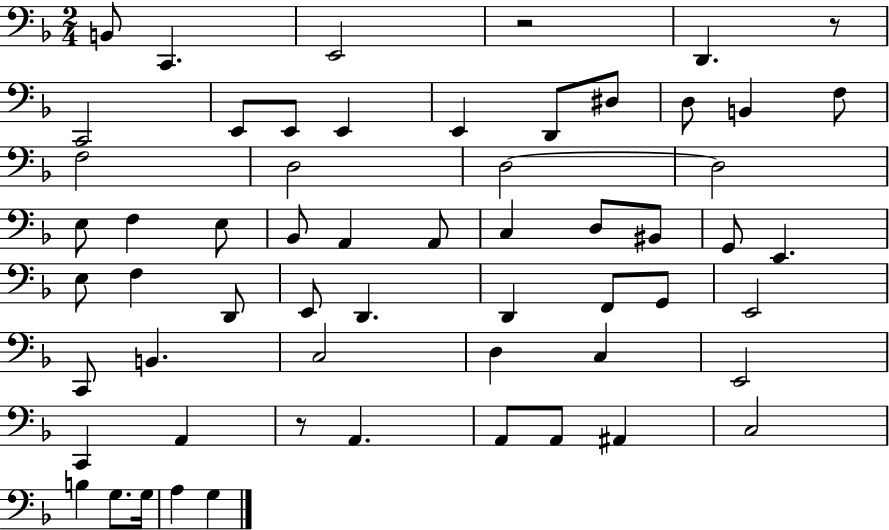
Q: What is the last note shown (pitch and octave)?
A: G3